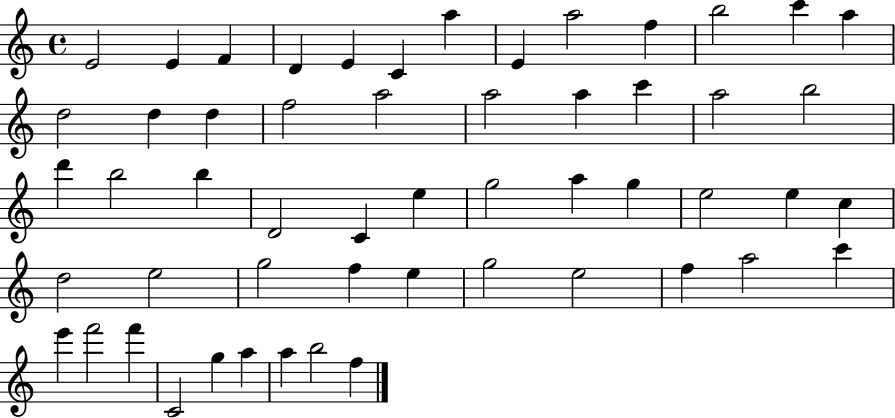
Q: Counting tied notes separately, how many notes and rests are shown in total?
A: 54